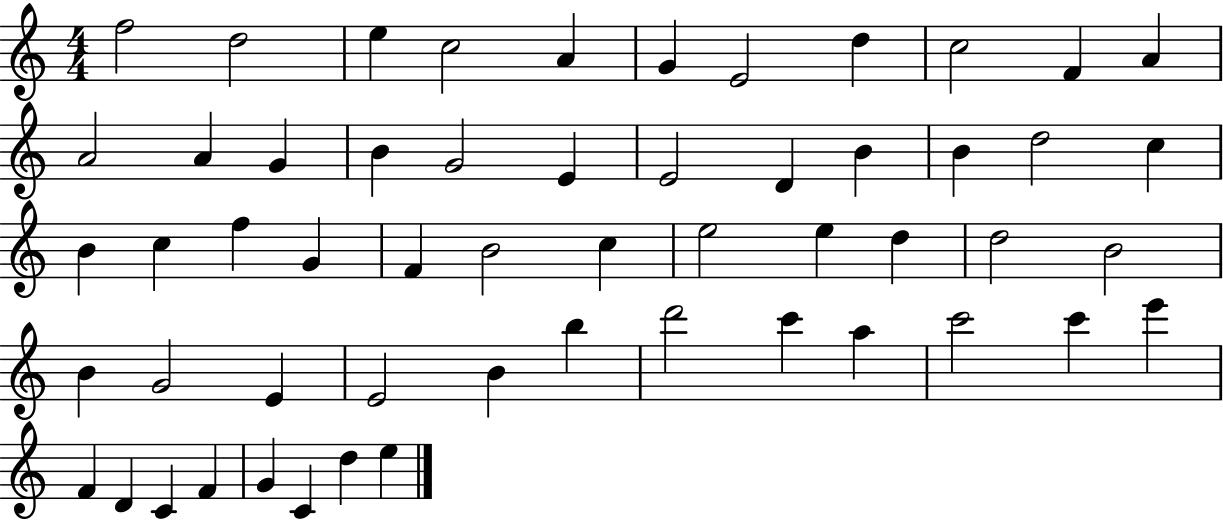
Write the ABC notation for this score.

X:1
T:
M:4/4
L:1/8
K:C
f4 d4 | e2 c4 A2 | G2 E4 d2 | c4 F2 A2 |
A4 A2 G2 | B2 G4 E2 | E4 D2 B2 | B2 d4 c2 |
B2 c2 f2 G2 | F2 B4 c2 | e4 e2 d2 | d4 B4 |
B2 G4 E2 | E4 B2 b2 | d'4 c'2 a2 | c'4 c'2 e'2 |
F2 D2 C2 F2 | G2 C2 d2 e2 |]